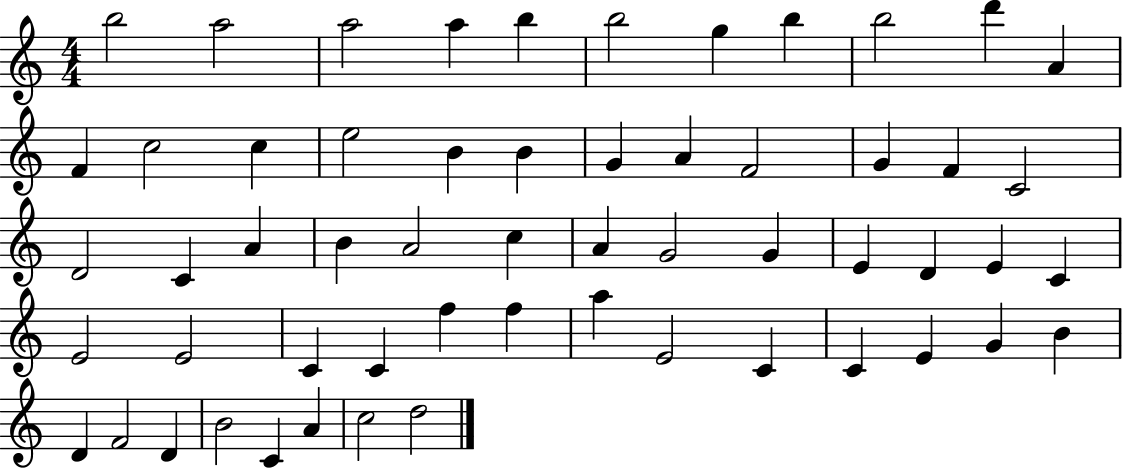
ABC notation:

X:1
T:
M:4/4
L:1/8
K:C
b4 a4 | a4 a2 b2 | b4 g2 b2 | b4 d'2 A2 |
F2 c4 c2 | e4 B2 B2 | G2 A2 F4 | G2 F2 C4 |
D4 C2 A2 | B2 A4 c2 | A2 G4 G2 | E2 D2 E2 C2 |
E4 E4 | C2 C2 f2 f2 | a2 E4 C2 | C2 E2 G2 B2 |
D2 F4 D2 | B4 C2 A2 | c4 d4 |]